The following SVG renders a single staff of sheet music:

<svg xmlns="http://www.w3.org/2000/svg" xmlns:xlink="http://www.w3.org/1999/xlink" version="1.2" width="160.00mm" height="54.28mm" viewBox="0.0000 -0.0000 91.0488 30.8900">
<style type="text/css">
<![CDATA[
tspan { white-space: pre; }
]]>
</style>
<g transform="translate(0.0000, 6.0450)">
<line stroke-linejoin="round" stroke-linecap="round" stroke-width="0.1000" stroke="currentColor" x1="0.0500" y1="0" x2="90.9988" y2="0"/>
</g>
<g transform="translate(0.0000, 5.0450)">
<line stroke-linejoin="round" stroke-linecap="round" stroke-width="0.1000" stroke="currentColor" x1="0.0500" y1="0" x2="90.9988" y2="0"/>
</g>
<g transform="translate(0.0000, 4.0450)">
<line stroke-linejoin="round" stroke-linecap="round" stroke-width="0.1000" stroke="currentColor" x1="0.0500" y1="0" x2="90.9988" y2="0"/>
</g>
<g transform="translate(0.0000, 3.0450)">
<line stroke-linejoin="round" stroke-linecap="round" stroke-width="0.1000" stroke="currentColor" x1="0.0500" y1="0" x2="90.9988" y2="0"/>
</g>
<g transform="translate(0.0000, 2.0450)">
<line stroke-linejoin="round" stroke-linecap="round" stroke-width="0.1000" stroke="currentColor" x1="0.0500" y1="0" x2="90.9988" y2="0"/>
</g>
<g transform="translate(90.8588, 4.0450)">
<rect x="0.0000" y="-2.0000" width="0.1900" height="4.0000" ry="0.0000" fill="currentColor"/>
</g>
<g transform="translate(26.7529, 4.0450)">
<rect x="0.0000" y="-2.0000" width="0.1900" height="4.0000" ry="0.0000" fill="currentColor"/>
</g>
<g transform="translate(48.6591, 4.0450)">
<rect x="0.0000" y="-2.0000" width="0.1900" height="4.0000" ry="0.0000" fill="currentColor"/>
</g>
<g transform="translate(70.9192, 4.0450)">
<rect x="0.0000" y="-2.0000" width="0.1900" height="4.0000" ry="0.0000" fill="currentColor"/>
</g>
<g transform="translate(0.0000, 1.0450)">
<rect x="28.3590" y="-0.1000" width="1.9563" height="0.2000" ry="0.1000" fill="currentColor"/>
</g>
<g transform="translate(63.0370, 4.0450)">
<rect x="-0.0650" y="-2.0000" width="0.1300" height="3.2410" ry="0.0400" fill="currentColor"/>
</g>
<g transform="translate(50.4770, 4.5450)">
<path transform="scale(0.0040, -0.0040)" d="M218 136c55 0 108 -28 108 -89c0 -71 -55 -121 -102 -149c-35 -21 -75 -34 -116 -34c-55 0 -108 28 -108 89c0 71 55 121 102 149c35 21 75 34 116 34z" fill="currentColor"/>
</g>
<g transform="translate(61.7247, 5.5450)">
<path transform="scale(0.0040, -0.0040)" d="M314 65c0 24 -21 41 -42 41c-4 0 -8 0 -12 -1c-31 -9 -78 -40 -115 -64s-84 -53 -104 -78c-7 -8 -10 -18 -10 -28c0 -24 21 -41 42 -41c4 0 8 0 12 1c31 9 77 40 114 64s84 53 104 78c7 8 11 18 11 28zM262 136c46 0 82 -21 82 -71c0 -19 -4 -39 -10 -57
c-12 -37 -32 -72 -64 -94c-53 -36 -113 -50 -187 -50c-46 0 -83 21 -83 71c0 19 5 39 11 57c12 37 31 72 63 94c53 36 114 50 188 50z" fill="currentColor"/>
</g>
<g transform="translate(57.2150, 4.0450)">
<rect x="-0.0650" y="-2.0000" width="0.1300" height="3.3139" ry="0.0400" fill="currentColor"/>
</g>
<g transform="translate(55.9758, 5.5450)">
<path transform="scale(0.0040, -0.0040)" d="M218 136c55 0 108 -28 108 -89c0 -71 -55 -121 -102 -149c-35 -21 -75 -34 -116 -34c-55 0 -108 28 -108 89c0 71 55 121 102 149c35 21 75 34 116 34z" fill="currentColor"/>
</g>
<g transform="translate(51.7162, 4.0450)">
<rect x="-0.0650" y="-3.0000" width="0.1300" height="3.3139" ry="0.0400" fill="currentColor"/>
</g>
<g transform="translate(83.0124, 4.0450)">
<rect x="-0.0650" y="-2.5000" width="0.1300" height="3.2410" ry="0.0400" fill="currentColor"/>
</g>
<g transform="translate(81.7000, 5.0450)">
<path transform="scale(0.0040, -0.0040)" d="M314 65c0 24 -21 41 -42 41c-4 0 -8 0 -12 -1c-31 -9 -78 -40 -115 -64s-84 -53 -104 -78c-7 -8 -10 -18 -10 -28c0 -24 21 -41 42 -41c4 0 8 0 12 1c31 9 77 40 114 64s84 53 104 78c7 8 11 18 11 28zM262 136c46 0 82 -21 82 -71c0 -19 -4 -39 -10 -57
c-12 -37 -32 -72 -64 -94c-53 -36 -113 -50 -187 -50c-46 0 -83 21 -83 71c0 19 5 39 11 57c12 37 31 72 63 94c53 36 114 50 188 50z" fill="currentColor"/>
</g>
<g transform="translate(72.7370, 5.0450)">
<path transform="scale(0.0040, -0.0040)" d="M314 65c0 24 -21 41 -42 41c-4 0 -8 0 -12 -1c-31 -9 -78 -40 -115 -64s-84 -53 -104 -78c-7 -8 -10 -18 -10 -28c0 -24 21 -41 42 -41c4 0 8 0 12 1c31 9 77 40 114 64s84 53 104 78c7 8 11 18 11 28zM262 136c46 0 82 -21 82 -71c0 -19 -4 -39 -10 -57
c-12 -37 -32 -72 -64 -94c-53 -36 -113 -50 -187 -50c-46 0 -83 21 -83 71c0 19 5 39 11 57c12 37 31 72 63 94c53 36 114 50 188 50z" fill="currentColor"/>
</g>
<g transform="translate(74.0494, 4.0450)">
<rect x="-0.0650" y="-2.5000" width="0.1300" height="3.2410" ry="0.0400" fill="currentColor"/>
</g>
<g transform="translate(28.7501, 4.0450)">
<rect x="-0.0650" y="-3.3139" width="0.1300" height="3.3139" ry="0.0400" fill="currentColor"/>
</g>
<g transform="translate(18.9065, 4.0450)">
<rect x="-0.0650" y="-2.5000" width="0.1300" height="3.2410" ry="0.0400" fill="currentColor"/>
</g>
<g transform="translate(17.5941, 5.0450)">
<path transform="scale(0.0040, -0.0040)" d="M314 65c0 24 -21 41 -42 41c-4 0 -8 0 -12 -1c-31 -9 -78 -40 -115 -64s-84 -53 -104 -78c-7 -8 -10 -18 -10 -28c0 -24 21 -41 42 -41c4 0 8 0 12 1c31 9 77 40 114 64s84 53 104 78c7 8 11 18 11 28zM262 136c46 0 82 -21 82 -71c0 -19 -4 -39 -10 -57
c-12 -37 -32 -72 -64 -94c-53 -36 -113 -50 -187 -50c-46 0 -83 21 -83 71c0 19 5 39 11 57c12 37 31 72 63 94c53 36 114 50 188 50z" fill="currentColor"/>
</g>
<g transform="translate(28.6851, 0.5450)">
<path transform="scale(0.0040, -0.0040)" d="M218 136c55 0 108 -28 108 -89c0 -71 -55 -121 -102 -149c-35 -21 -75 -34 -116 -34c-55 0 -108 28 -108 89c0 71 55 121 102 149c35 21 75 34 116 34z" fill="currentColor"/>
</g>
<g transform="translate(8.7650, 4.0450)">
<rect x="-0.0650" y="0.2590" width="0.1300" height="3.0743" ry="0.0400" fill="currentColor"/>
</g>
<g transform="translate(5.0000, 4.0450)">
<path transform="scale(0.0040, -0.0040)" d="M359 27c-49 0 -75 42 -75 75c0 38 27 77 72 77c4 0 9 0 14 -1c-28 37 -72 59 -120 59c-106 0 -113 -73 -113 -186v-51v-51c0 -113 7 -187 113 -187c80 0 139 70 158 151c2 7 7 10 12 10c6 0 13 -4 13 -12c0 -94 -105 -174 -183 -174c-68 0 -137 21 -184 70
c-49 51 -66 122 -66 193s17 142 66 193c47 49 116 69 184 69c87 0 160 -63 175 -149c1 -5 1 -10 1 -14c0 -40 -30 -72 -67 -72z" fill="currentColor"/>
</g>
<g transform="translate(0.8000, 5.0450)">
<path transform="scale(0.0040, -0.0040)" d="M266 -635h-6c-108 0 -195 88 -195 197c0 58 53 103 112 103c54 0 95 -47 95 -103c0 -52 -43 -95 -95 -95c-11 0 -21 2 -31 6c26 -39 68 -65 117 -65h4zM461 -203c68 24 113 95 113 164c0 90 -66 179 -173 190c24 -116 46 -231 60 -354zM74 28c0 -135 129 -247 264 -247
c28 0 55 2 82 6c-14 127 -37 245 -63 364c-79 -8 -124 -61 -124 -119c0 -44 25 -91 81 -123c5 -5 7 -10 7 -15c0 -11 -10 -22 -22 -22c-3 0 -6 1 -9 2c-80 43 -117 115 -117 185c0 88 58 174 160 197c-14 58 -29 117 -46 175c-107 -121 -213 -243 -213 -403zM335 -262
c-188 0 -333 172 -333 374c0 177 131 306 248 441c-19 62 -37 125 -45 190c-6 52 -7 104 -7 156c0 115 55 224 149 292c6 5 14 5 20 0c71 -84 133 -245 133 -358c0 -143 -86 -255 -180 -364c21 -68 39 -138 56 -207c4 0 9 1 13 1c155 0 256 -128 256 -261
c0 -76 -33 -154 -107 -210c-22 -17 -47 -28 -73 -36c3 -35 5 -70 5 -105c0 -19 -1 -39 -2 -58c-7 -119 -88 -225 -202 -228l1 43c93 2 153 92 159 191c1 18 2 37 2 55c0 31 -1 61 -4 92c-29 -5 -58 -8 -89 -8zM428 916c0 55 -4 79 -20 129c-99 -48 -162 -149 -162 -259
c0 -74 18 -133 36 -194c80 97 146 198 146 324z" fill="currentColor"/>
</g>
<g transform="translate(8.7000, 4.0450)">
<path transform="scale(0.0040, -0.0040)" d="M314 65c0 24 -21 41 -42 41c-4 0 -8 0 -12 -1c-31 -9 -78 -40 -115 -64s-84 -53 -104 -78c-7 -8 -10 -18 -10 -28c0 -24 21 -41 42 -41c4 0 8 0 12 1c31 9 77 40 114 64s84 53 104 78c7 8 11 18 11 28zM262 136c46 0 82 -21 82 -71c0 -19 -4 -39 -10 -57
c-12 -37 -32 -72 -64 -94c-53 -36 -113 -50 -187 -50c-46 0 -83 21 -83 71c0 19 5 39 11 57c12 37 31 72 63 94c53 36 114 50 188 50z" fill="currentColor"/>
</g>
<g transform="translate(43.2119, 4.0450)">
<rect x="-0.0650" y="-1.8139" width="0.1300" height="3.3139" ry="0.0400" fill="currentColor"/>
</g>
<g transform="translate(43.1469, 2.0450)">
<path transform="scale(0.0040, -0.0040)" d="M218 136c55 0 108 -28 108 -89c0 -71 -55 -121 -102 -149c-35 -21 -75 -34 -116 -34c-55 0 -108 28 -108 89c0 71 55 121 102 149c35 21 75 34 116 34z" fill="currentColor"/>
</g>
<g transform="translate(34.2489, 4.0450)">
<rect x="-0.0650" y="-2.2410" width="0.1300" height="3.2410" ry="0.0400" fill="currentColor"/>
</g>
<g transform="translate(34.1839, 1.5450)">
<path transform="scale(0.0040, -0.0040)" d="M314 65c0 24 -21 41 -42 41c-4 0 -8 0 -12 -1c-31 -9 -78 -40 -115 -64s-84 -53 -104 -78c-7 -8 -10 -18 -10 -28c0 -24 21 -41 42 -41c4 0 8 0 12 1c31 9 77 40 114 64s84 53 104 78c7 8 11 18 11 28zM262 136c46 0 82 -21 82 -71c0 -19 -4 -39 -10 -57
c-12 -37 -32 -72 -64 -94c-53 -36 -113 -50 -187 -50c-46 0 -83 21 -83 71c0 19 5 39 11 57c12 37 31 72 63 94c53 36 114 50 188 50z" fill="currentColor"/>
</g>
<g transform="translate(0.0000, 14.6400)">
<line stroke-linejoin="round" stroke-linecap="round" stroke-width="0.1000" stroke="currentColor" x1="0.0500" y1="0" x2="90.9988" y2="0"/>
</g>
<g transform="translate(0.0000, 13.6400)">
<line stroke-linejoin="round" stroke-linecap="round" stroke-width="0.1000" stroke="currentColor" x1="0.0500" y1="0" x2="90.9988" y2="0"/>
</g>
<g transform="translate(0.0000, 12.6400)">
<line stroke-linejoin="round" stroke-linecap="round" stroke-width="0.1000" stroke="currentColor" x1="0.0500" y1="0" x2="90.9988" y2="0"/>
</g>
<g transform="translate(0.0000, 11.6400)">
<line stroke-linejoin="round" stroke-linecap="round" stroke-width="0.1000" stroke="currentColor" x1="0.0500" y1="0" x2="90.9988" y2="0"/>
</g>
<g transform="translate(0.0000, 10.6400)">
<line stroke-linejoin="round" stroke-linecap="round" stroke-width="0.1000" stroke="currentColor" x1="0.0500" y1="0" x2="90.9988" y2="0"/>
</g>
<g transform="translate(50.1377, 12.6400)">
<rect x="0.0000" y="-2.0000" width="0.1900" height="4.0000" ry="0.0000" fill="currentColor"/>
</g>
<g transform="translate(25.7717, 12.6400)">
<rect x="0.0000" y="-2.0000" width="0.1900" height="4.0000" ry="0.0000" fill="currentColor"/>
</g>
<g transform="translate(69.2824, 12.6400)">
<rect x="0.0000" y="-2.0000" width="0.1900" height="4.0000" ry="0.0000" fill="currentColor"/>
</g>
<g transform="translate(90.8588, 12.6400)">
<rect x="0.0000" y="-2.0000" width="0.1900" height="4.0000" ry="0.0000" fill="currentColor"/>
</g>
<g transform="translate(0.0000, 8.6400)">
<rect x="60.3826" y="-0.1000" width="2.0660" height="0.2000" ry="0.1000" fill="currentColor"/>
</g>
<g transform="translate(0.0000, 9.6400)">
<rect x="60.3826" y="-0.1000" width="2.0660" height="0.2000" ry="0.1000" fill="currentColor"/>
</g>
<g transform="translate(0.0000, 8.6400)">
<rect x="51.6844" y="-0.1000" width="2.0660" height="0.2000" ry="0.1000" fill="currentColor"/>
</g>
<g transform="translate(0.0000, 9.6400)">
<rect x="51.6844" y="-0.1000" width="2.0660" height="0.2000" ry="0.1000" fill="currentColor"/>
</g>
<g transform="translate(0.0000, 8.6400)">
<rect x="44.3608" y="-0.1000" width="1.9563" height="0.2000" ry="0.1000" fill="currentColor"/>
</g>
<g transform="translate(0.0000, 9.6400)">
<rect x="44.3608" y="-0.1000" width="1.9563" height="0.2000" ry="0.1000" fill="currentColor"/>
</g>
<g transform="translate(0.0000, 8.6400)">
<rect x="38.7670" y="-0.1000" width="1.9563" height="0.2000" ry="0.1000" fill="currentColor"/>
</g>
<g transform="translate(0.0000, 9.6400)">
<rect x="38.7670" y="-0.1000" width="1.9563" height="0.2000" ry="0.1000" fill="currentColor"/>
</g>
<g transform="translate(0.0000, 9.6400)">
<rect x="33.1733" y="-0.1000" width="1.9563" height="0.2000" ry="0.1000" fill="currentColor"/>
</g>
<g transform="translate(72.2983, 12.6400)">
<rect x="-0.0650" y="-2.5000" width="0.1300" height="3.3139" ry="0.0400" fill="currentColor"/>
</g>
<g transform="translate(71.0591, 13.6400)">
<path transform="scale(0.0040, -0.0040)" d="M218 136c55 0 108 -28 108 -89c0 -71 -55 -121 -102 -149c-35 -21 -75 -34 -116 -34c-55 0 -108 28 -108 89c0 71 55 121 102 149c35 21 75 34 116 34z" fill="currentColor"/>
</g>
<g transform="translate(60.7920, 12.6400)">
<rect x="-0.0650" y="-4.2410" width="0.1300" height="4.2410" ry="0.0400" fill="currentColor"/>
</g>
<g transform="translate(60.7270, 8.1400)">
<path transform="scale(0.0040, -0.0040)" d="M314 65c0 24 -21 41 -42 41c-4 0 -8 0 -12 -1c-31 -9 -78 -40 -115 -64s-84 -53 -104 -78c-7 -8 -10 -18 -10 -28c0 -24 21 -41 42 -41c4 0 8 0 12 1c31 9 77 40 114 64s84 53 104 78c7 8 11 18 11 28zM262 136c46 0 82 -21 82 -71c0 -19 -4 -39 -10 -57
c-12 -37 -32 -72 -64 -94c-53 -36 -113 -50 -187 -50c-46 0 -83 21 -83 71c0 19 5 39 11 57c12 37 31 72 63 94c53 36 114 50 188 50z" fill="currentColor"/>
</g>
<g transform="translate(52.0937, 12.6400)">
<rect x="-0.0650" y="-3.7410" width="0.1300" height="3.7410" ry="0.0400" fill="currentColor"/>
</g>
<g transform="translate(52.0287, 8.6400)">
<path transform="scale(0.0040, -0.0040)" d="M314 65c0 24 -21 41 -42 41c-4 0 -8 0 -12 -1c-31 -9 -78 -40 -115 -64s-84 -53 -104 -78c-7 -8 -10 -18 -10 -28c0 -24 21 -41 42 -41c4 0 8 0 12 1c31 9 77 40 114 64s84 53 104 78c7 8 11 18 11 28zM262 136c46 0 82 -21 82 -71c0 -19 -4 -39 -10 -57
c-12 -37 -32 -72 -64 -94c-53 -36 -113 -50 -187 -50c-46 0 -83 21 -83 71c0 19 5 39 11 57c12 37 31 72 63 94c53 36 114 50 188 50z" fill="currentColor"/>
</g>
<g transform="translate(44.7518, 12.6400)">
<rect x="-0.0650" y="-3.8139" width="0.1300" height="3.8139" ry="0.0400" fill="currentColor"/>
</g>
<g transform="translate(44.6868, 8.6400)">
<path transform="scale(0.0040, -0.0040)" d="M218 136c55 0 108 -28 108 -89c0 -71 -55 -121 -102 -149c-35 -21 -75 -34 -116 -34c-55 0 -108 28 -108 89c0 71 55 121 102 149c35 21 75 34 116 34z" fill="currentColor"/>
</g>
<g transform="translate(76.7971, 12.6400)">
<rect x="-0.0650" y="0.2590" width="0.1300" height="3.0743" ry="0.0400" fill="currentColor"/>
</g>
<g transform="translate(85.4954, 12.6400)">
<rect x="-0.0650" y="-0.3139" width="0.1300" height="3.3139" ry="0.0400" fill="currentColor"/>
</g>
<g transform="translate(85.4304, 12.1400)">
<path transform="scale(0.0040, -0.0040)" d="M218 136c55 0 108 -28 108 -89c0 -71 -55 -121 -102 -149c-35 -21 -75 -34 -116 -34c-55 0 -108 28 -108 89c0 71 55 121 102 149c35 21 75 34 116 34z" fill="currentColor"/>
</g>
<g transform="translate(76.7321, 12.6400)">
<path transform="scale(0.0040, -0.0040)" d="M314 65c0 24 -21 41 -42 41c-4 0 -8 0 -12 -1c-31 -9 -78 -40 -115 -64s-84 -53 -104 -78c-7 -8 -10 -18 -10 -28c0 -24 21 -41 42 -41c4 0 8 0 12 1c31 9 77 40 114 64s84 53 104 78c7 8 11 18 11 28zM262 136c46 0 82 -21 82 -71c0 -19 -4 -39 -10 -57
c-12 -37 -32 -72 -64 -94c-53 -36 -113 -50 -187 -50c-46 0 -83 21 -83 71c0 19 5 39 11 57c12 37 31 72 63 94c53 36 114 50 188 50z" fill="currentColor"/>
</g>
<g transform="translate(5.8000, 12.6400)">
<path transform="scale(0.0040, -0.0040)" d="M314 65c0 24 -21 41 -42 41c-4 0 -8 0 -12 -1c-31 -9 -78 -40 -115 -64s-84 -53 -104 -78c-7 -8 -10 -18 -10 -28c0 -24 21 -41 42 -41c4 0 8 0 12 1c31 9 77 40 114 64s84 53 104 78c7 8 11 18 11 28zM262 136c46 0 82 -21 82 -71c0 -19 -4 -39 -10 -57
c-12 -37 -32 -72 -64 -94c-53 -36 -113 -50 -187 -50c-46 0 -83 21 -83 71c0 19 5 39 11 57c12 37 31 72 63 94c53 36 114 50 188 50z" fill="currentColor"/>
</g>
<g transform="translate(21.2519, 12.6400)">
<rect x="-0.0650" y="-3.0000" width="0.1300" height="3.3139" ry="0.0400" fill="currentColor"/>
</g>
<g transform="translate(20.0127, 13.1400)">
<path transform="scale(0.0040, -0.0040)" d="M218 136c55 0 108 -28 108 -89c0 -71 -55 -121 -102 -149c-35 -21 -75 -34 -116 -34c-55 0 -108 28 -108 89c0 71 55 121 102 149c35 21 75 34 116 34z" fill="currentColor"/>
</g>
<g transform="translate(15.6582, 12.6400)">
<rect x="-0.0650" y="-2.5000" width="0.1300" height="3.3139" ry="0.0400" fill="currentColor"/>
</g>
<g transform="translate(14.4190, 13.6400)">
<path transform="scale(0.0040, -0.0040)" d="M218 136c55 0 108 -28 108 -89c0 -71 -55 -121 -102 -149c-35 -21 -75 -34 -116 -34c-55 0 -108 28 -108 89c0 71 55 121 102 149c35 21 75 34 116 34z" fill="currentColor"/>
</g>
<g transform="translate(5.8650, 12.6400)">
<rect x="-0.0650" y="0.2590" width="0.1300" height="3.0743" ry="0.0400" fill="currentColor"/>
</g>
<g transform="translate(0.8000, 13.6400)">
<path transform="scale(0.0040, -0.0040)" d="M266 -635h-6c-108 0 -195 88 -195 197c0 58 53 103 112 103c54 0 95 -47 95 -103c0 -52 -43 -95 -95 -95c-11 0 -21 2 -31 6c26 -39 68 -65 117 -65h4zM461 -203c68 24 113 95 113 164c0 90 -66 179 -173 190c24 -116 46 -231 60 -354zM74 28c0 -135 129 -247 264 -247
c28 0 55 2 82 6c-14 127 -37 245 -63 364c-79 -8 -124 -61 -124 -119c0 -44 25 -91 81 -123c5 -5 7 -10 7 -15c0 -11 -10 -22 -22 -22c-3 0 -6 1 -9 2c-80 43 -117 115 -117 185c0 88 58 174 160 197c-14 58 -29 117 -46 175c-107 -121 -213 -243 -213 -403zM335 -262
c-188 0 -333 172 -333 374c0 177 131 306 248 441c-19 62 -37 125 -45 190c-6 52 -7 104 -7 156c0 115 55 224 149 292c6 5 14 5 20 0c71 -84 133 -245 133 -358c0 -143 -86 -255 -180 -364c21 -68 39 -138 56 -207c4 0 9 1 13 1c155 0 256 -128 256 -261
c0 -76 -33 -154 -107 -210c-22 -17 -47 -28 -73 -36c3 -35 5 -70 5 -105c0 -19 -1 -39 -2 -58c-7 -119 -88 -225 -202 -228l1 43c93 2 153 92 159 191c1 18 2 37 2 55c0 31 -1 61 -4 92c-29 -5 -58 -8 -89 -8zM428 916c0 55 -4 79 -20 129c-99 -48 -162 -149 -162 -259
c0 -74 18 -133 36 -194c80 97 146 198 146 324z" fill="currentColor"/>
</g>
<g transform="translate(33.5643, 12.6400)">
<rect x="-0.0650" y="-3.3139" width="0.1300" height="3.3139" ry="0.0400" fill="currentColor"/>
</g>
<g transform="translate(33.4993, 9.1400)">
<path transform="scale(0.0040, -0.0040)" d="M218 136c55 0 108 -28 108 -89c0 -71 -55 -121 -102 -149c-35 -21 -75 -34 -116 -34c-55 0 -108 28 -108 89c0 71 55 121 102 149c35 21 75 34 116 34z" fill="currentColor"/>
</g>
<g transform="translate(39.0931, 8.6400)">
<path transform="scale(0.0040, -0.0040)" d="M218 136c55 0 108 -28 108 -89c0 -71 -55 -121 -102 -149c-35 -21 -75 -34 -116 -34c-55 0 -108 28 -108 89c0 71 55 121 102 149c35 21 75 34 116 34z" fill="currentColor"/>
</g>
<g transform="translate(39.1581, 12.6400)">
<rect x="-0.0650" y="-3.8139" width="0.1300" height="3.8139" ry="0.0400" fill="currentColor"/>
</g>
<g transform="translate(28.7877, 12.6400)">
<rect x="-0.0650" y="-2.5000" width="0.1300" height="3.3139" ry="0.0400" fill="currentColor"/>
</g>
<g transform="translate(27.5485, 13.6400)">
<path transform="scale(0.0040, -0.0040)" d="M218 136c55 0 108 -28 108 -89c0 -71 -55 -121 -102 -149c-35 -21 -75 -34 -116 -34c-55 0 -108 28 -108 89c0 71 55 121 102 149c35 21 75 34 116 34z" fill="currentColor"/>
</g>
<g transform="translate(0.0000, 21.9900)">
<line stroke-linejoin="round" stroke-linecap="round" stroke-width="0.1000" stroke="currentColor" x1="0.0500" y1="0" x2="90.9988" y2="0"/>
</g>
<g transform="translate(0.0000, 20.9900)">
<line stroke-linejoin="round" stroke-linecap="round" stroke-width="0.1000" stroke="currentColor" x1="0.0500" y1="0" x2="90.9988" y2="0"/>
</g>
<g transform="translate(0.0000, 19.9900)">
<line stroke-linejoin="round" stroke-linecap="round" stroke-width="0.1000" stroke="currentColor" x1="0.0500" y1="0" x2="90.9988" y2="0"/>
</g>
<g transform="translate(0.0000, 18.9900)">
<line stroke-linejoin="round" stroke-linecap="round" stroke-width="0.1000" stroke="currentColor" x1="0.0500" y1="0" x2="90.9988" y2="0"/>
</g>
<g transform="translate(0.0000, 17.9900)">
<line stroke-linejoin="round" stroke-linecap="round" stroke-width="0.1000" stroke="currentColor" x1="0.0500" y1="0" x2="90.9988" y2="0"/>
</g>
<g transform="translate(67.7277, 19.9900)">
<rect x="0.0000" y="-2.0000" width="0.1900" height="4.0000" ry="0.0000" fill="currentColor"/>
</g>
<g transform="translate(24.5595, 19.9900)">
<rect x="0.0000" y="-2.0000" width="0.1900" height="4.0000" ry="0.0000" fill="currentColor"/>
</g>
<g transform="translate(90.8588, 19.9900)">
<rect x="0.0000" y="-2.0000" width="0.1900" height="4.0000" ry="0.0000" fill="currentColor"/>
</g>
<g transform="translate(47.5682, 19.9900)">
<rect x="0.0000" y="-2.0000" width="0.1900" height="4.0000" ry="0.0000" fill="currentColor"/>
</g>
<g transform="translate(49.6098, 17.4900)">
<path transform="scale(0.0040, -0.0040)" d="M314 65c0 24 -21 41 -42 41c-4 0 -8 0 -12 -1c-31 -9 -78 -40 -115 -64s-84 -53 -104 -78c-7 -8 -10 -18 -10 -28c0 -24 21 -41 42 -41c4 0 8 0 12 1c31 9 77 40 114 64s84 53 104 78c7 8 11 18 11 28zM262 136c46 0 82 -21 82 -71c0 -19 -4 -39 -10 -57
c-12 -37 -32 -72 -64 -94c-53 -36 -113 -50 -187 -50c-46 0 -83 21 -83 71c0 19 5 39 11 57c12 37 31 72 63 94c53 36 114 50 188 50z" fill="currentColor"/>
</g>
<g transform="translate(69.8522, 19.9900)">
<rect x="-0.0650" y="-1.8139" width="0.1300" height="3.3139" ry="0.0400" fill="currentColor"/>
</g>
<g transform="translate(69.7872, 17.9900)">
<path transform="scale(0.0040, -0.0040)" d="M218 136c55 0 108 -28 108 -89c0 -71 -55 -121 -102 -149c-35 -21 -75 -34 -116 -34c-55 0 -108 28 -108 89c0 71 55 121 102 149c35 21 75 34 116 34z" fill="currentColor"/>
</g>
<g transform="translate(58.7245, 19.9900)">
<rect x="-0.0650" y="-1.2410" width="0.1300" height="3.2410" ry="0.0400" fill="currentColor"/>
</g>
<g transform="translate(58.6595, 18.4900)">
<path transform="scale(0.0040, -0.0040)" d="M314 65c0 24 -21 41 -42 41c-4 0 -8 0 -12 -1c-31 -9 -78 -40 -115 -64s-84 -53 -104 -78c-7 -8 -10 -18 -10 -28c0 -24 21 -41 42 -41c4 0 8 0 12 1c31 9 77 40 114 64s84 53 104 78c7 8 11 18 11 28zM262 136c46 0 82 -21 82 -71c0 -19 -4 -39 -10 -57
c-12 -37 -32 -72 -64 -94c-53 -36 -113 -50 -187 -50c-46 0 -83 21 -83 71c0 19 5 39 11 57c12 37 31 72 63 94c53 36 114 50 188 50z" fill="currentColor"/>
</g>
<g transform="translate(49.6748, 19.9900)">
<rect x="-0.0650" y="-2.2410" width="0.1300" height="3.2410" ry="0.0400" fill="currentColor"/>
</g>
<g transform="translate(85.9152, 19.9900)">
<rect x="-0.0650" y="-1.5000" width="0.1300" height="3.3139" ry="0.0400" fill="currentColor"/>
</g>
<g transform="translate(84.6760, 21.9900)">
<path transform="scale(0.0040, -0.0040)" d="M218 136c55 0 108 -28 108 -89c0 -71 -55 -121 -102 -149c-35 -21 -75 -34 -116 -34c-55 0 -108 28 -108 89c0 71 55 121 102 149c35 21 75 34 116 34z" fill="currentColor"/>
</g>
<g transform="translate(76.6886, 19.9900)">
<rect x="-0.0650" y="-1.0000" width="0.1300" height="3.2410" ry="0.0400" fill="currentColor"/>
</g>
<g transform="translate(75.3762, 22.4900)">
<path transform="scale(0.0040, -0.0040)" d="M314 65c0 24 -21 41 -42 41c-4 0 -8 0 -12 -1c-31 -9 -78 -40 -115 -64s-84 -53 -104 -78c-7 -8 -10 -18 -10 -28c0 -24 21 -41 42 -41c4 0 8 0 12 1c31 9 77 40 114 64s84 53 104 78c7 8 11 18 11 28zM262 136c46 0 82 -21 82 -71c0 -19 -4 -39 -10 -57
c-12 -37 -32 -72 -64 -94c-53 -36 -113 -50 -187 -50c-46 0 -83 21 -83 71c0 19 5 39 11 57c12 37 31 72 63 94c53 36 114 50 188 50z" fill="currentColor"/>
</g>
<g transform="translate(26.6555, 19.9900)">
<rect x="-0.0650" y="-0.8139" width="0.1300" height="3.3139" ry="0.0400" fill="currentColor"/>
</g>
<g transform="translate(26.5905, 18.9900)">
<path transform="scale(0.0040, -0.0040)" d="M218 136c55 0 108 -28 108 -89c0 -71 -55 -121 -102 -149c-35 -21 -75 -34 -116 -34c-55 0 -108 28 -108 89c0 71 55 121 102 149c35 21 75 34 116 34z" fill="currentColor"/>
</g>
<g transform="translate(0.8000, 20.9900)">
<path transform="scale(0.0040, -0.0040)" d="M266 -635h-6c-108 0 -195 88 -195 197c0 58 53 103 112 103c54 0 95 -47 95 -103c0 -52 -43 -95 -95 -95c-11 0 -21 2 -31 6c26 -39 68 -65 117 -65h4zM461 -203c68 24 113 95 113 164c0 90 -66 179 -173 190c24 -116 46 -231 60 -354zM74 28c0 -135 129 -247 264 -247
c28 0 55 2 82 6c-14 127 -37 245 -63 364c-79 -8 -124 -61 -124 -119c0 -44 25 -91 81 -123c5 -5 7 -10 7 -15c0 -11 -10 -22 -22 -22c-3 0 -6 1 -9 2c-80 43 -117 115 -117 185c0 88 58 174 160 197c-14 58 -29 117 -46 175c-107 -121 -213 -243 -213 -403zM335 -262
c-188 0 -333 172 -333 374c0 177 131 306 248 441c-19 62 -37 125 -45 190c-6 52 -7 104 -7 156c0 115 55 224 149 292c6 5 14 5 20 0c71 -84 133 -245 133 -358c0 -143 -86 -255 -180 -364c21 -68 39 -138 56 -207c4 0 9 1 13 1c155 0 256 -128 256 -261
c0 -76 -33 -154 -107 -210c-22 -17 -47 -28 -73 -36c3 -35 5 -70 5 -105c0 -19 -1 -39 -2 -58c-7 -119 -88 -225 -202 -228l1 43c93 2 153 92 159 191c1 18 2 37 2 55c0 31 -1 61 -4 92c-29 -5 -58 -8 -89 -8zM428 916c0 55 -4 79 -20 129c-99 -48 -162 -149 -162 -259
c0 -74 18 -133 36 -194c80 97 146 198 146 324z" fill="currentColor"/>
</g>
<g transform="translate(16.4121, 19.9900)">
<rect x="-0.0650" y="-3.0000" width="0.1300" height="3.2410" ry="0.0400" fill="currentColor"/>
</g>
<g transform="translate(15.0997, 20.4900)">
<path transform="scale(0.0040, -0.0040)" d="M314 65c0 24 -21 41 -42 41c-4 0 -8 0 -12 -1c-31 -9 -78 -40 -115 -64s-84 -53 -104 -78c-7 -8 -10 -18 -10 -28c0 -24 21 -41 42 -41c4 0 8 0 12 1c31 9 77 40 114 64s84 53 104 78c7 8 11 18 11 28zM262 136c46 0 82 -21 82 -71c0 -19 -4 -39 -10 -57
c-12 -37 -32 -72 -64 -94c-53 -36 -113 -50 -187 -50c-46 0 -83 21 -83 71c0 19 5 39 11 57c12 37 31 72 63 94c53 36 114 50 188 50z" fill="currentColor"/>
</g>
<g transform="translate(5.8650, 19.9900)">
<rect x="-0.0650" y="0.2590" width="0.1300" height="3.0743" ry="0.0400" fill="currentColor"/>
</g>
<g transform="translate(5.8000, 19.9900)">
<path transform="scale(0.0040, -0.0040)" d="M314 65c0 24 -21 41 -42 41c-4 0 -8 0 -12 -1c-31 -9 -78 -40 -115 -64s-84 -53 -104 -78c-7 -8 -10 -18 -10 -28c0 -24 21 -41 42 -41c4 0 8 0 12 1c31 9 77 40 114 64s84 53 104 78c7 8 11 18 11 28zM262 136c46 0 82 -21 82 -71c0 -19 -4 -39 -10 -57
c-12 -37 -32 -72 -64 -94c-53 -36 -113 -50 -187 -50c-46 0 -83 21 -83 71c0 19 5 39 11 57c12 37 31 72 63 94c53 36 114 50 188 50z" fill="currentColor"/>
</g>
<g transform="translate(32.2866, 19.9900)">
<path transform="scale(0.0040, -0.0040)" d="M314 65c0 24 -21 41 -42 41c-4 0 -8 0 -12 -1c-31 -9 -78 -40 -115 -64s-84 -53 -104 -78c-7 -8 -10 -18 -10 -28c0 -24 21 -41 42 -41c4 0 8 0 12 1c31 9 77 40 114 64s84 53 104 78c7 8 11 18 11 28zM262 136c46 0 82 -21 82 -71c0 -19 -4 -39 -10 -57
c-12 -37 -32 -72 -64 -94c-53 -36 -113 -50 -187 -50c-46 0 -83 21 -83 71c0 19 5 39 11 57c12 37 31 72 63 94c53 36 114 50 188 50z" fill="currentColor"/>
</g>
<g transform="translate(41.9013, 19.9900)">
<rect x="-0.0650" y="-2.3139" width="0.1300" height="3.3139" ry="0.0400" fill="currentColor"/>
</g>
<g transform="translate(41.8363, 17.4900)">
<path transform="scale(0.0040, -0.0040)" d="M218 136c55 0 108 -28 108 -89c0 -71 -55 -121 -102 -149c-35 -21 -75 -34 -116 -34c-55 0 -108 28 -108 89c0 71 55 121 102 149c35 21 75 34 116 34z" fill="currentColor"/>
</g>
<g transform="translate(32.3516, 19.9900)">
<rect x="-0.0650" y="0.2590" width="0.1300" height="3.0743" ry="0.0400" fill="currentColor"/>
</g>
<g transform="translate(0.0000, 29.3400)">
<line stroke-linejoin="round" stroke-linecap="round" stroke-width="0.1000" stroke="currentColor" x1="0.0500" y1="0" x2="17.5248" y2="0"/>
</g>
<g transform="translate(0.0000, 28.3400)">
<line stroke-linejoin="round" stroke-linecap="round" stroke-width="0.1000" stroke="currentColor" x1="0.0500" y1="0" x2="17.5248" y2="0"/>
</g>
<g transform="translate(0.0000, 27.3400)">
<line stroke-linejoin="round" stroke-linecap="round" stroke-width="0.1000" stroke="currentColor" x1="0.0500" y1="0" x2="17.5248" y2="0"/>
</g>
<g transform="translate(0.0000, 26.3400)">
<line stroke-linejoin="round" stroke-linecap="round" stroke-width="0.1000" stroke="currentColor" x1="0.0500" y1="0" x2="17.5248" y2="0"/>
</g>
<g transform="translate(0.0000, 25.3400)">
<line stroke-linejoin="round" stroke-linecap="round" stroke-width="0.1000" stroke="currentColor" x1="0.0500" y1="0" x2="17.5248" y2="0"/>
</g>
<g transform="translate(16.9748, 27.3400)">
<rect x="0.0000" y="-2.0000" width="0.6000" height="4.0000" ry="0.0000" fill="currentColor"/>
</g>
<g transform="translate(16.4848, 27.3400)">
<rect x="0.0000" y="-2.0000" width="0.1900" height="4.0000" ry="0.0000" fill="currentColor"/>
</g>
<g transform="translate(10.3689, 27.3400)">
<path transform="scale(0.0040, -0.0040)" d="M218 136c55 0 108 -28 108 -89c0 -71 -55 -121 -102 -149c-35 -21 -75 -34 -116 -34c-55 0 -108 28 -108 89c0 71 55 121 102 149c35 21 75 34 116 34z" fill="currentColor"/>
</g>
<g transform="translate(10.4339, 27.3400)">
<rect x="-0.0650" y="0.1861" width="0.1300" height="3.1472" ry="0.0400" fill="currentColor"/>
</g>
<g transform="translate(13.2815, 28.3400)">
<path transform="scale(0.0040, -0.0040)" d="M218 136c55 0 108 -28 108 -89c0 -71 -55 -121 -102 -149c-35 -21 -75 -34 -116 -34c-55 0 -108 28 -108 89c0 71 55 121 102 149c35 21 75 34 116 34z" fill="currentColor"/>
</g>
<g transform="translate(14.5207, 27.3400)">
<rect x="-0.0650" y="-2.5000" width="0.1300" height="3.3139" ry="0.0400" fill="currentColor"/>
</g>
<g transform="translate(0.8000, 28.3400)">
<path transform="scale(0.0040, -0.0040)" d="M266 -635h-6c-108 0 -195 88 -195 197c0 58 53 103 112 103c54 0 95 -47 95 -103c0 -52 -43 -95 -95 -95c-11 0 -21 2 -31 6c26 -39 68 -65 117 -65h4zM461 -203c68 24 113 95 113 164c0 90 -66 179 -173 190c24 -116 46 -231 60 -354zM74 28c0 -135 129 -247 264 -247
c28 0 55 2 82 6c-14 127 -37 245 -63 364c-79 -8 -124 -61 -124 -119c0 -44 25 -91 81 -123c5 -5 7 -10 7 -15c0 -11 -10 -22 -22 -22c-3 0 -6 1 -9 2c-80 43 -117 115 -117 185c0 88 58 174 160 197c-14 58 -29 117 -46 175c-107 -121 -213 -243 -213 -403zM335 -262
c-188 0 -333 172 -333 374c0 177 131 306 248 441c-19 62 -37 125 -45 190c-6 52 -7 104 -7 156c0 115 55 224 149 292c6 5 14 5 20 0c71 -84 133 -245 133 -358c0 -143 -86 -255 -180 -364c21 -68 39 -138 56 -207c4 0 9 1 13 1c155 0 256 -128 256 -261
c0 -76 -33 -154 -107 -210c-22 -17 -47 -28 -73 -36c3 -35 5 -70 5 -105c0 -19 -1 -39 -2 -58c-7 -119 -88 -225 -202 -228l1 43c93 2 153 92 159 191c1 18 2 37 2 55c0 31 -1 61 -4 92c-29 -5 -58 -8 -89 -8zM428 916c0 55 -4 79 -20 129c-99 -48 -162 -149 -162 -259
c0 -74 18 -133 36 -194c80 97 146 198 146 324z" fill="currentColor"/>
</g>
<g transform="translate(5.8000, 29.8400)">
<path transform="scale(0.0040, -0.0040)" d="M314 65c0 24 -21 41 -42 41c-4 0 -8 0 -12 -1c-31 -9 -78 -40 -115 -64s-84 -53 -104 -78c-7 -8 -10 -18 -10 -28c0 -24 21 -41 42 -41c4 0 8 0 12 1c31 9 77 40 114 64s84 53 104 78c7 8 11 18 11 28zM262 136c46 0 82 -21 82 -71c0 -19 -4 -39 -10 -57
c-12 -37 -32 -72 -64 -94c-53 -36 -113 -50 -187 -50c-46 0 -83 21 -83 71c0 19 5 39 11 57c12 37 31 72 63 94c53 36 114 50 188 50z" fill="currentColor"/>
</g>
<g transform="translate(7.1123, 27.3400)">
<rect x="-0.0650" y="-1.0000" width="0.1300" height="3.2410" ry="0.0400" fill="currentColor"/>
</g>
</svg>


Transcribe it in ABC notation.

X:1
T:
M:C
L:1/8
K:C
B4 G4 | b2 g4 f2 | A2 F2 F4 | G4 G4 |
B4 G2 A2 | G2 b2 c'2 c'2 | c'4 d'4 | G2 B4 c2 |
B4 A4 | d2 B4 g2 | g4 e4 | f2 D4 E2 |
D4 B2 G2 |]